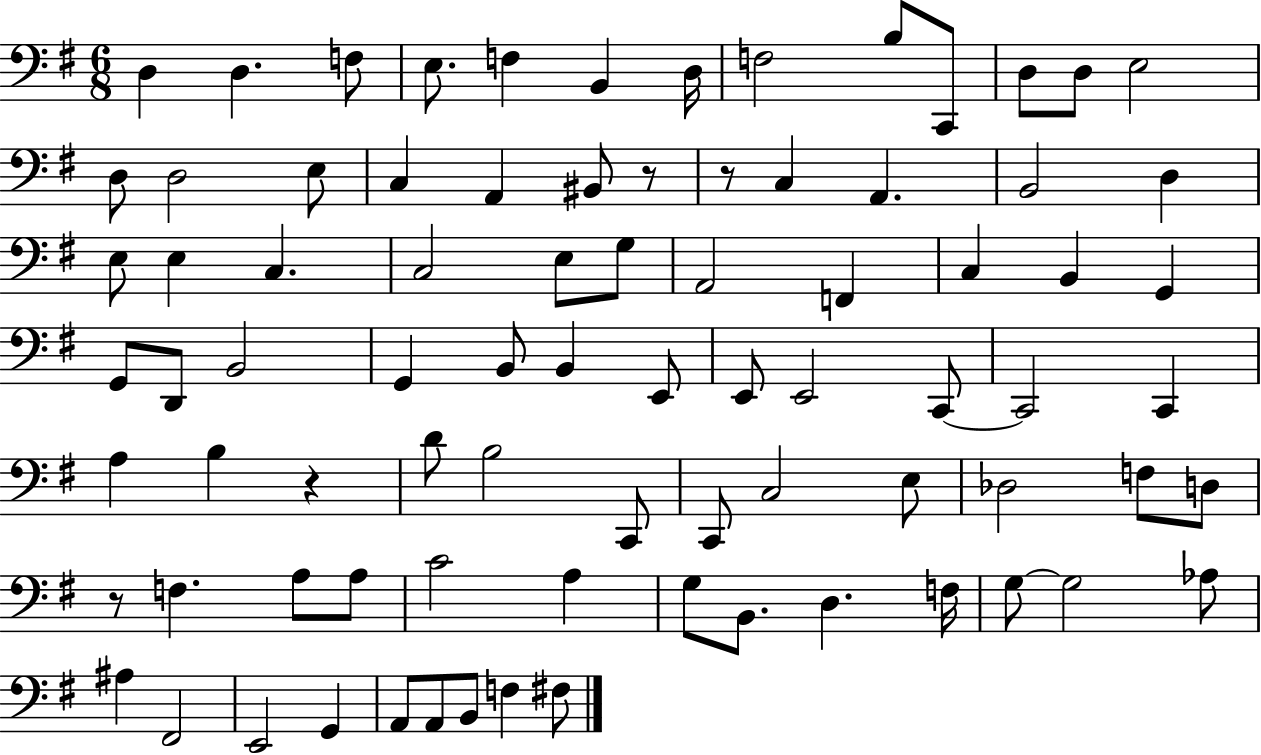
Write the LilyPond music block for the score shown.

{
  \clef bass
  \numericTimeSignature
  \time 6/8
  \key g \major
  d4 d4. f8 | e8. f4 b,4 d16 | f2 b8 c,8 | d8 d8 e2 | \break d8 d2 e8 | c4 a,4 bis,8 r8 | r8 c4 a,4. | b,2 d4 | \break e8 e4 c4. | c2 e8 g8 | a,2 f,4 | c4 b,4 g,4 | \break g,8 d,8 b,2 | g,4 b,8 b,4 e,8 | e,8 e,2 c,8~ | c,2 c,4 | \break a4 b4 r4 | d'8 b2 c,8 | c,8 c2 e8 | des2 f8 d8 | \break r8 f4. a8 a8 | c'2 a4 | g8 b,8. d4. f16 | g8~ g2 aes8 | \break ais4 fis,2 | e,2 g,4 | a,8 a,8 b,8 f4 fis8 | \bar "|."
}